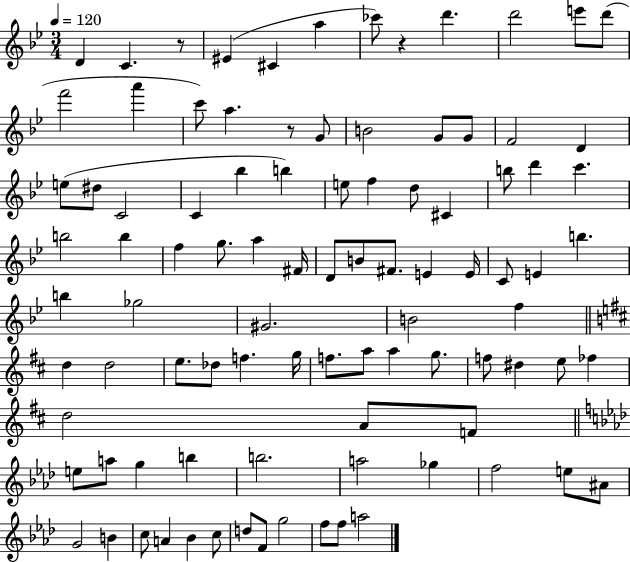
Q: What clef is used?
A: treble